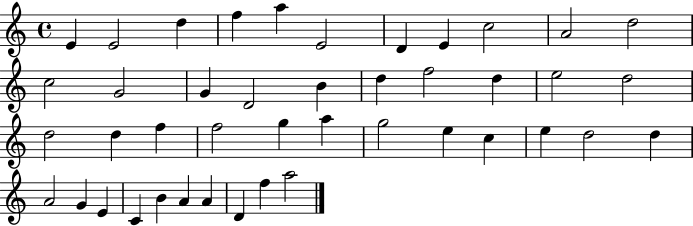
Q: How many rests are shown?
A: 0